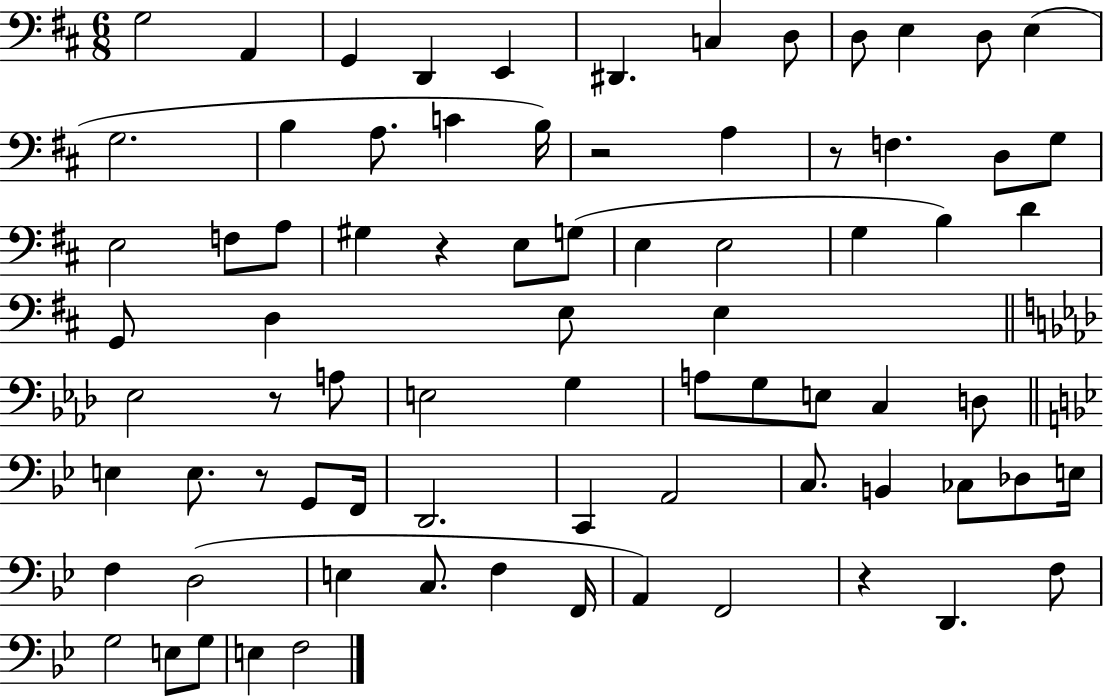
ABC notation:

X:1
T:
M:6/8
L:1/8
K:D clef=bass
G,4 A,,2 | G,,2 D,,2 E,,2 | ^D,,3 =C,2 =D, | D, E,2 D, (E,2 |
G,6 | B,2 A,3/2 =C2 B,/2) | z4 A,2 | z =F,3 D, G, |
E,4 =F, A, | ^G,2 z2 E, (=G, | E,2 E,4 | G,2 B,2) D2 |
G,, D,2 E, E,2 ||
K:Ab clef=bass
E,4 z =A, | =E,4 G,2 | =A, G, =E, C,2 =D, ||
K:Bb clef=bass
=E,2 =E,3/2 z G,, F,,/2 | D,,6 | C,,2 A,,4 | C,3/2 =B,,2 _C, _D, =E,/2 |
F,2 (D,4 | =E,2 C,3/2 F,2 F,,/2 | A,,2) F,,4 | z2 D,,3 F, |
G,4 =E, G, | =E,2 F,4 |]